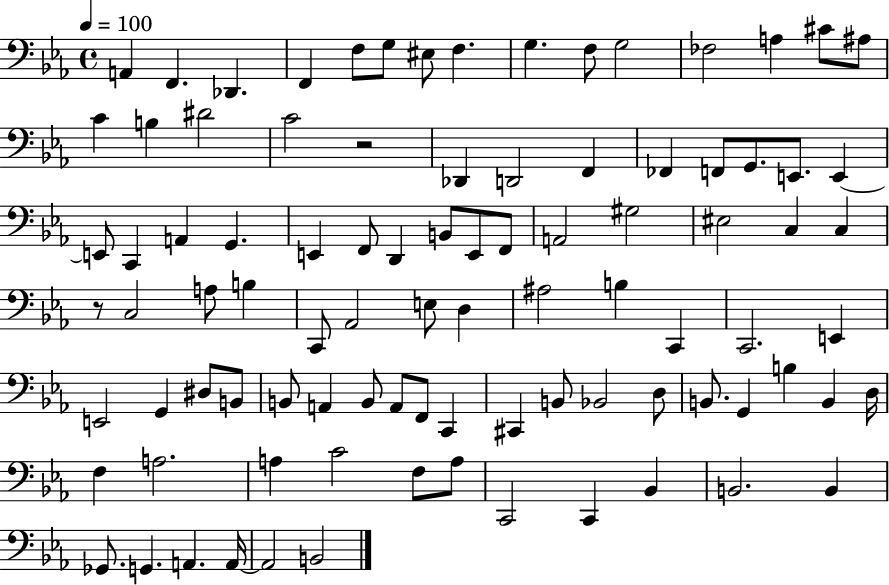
{
  \clef bass
  \time 4/4
  \defaultTimeSignature
  \key ees \major
  \tempo 4 = 100
  a,4 f,4. des,4. | f,4 f8 g8 eis8 f4. | g4. f8 g2 | fes2 a4 cis'8 ais8 | \break c'4 b4 dis'2 | c'2 r2 | des,4 d,2 f,4 | fes,4 f,8 g,8. e,8. e,4~ | \break e,8 c,4 a,4 g,4. | e,4 f,8 d,4 b,8 e,8 f,8 | a,2 gis2 | eis2 c4 c4 | \break r8 c2 a8 b4 | c,8 aes,2 e8 d4 | ais2 b4 c,4 | c,2. e,4 | \break e,2 g,4 dis8 b,8 | b,8 a,4 b,8 a,8 f,8 c,4 | cis,4 b,8 bes,2 d8 | b,8. g,4 b4 b,4 d16 | \break f4 a2. | a4 c'2 f8 a8 | c,2 c,4 bes,4 | b,2. b,4 | \break ges,8. g,4. a,4. a,16~ | a,2 b,2 | \bar "|."
}